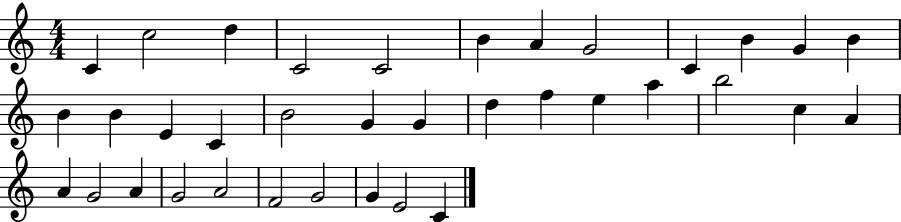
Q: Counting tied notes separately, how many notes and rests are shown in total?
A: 36